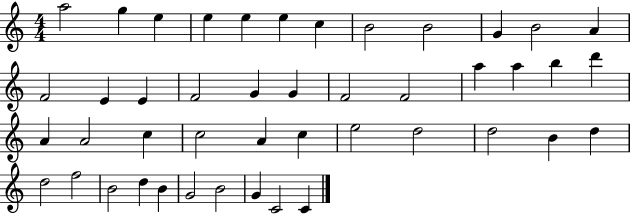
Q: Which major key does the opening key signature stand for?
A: C major